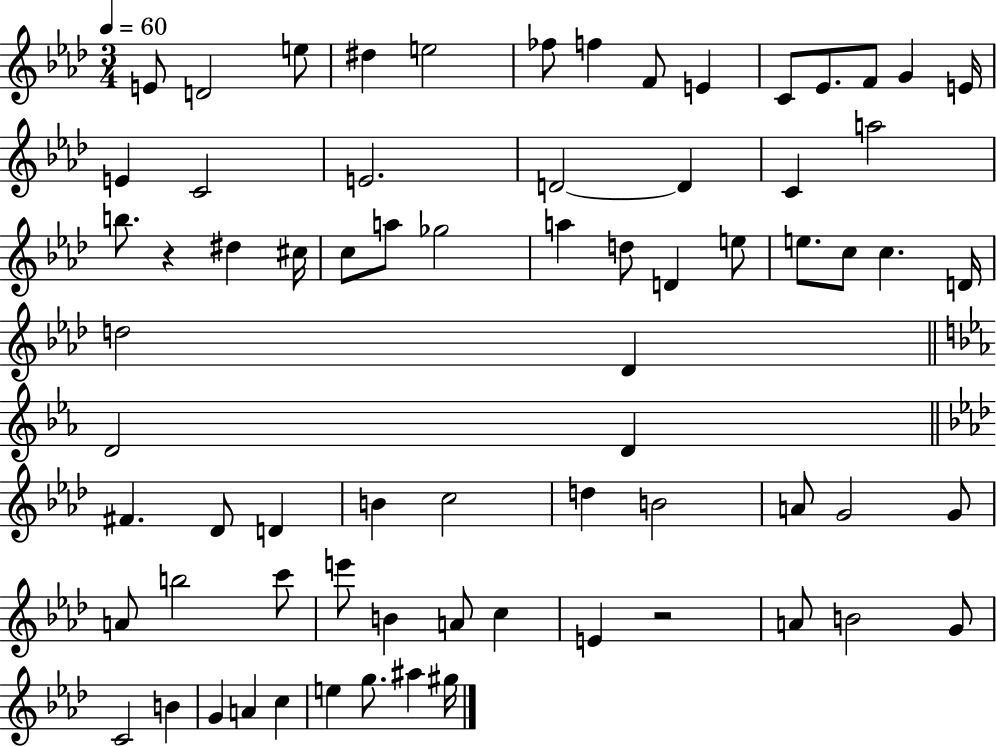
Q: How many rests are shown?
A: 2